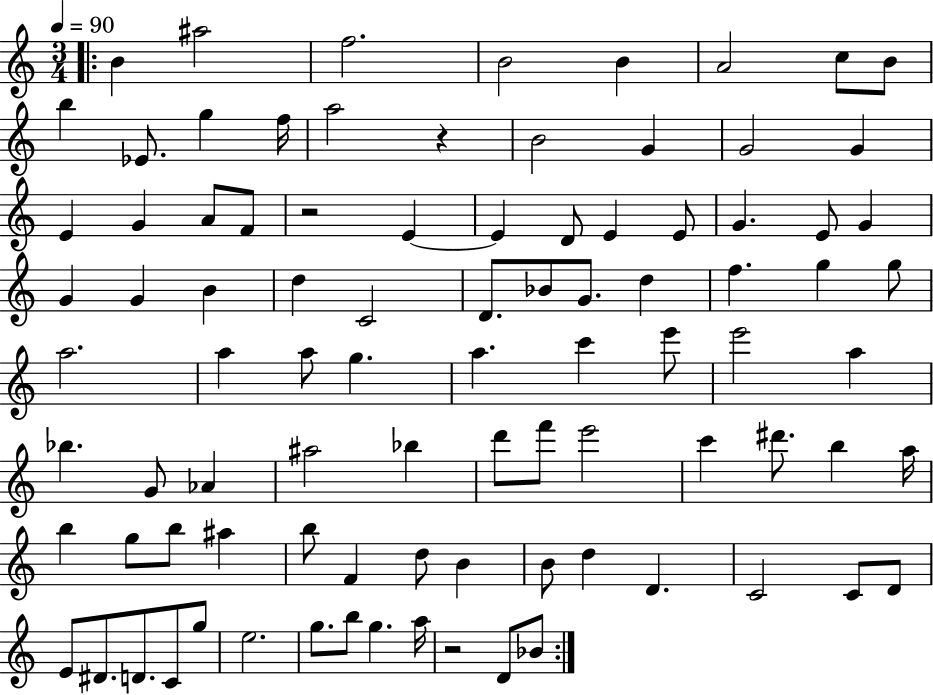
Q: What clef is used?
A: treble